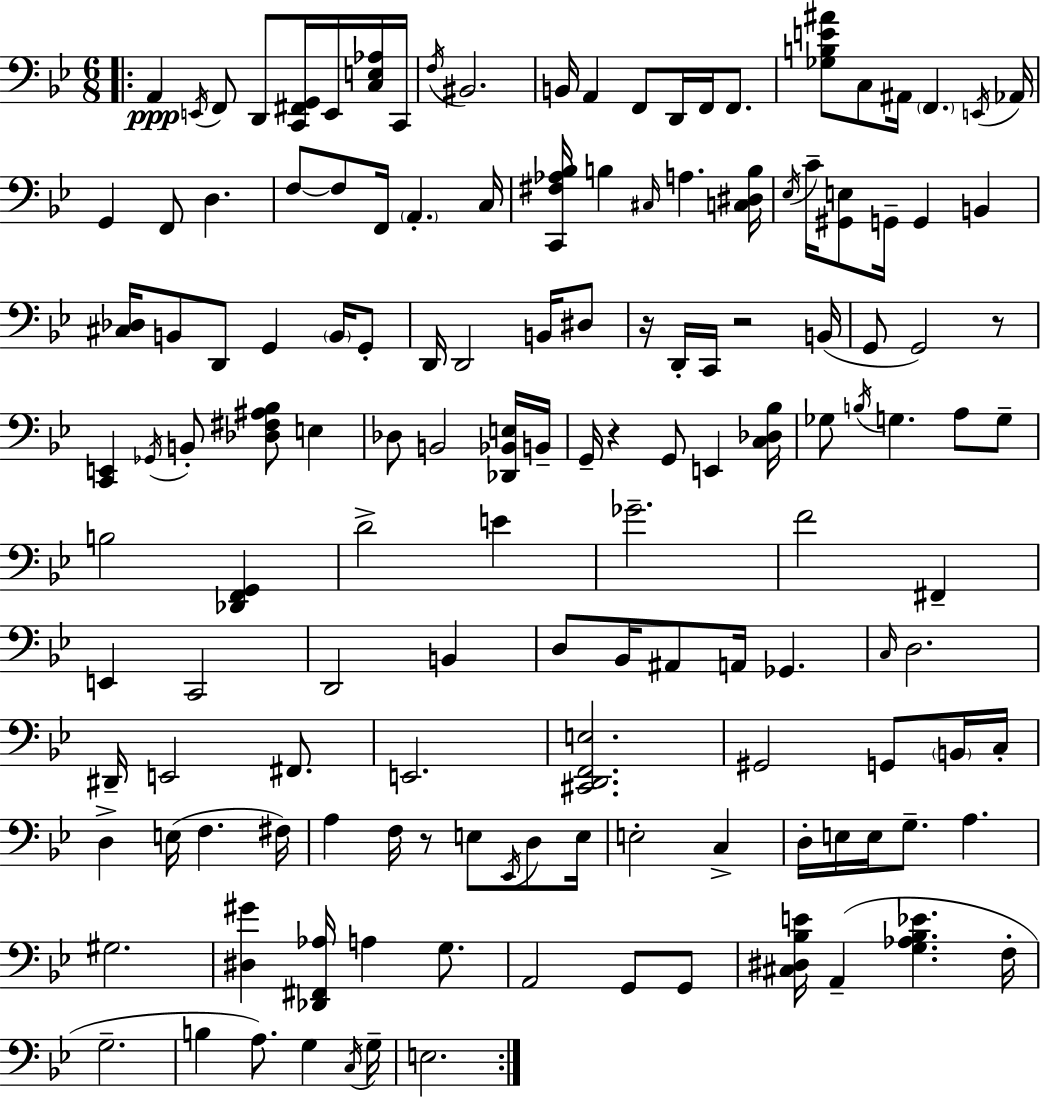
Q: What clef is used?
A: bass